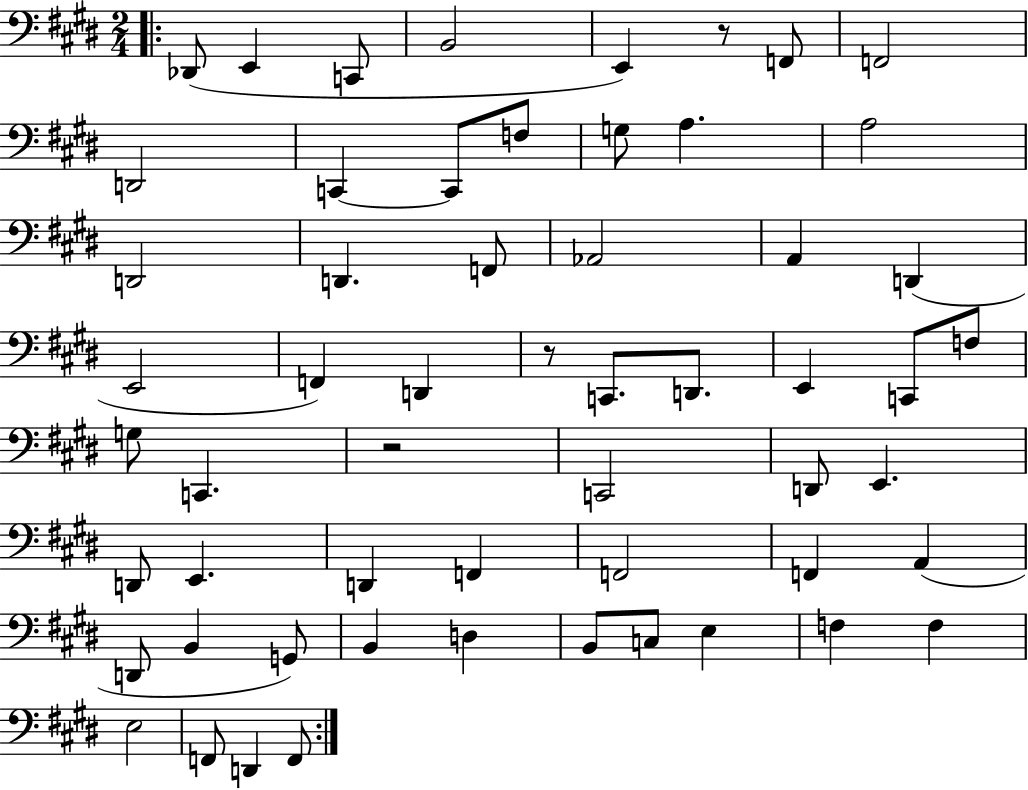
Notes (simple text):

Db2/e E2/q C2/e B2/h E2/q R/e F2/e F2/h D2/h C2/q C2/e F3/e G3/e A3/q. A3/h D2/h D2/q. F2/e Ab2/h A2/q D2/q E2/h F2/q D2/q R/e C2/e. D2/e. E2/q C2/e F3/e G3/e C2/q. R/h C2/h D2/e E2/q. D2/e E2/q. D2/q F2/q F2/h F2/q A2/q D2/e B2/q G2/e B2/q D3/q B2/e C3/e E3/q F3/q F3/q E3/h F2/e D2/q F2/e